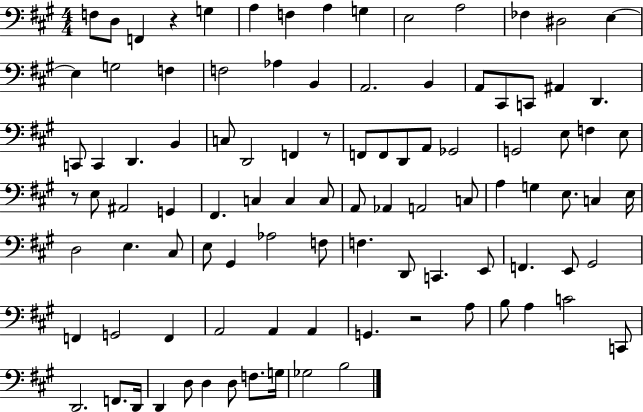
{
  \clef bass
  \numericTimeSignature
  \time 4/4
  \key a \major
  f8 d8 f,4 r4 g4 | a4 f4 a4 g4 | e2 a2 | fes4 dis2 e4~ | \break e4 g2 f4 | f2 aes4 b,4 | a,2. b,4 | a,8 cis,8 c,8 ais,4 d,4. | \break c,8 c,4 d,4. b,4 | c8 d,2 f,4 r8 | f,8 f,8 d,8 a,8 ges,2 | g,2 e8 f4 e8 | \break r8 e8 ais,2 g,4 | fis,4. c4 c4 c8 | a,8 aes,4 a,2 c8 | a4 g4 e8. c4 e16 | \break d2 e4. cis8 | e8 gis,4 aes2 f8 | f4. d,8 c,4. e,8 | f,4. e,8 gis,2 | \break f,4 g,2 f,4 | a,2 a,4 a,4 | g,4. r2 a8 | b8 a4 c'2 c,8 | \break d,2. f,8. d,16 | d,4 d8 d4 d8 f8. g16 | ges2 b2 | \bar "|."
}